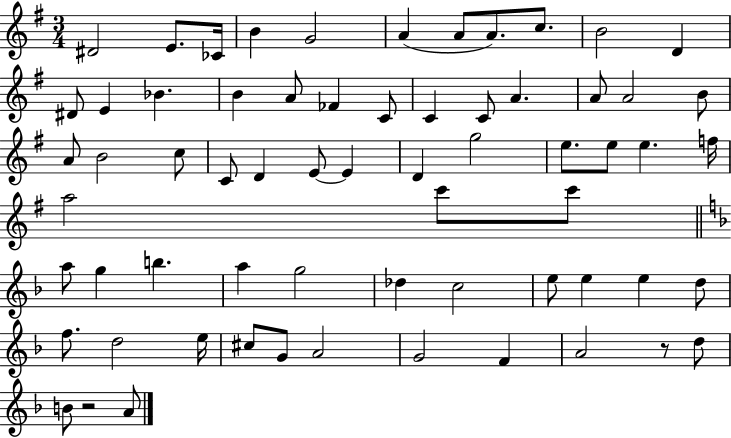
{
  \clef treble
  \numericTimeSignature
  \time 3/4
  \key g \major
  dis'2 e'8. ces'16 | b'4 g'2 | a'4( a'8 a'8.) c''8. | b'2 d'4 | \break dis'8 e'4 bes'4. | b'4 a'8 fes'4 c'8 | c'4 c'8 a'4. | a'8 a'2 b'8 | \break a'8 b'2 c''8 | c'8 d'4 e'8~ e'4 | d'4 g''2 | e''8. e''8 e''4. f''16 | \break a''2 c'''8 c'''8 | \bar "||" \break \key f \major a''8 g''4 b''4. | a''4 g''2 | des''4 c''2 | e''8 e''4 e''4 d''8 | \break f''8. d''2 e''16 | cis''8 g'8 a'2 | g'2 f'4 | a'2 r8 d''8 | \break b'8 r2 a'8 | \bar "|."
}